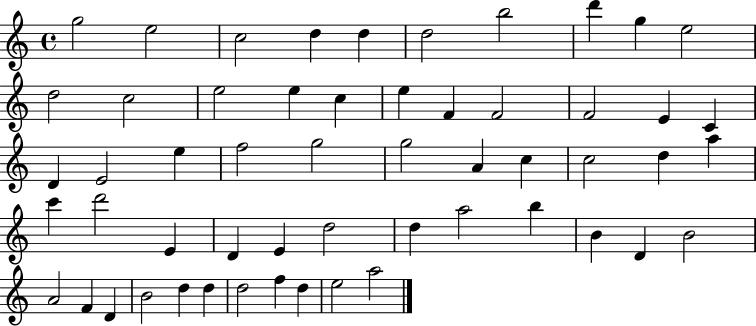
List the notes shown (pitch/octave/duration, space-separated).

G5/h E5/h C5/h D5/q D5/q D5/h B5/h D6/q G5/q E5/h D5/h C5/h E5/h E5/q C5/q E5/q F4/q F4/h F4/h E4/q C4/q D4/q E4/h E5/q F5/h G5/h G5/h A4/q C5/q C5/h D5/q A5/q C6/q D6/h E4/q D4/q E4/q D5/h D5/q A5/h B5/q B4/q D4/q B4/h A4/h F4/q D4/q B4/h D5/q D5/q D5/h F5/q D5/q E5/h A5/h